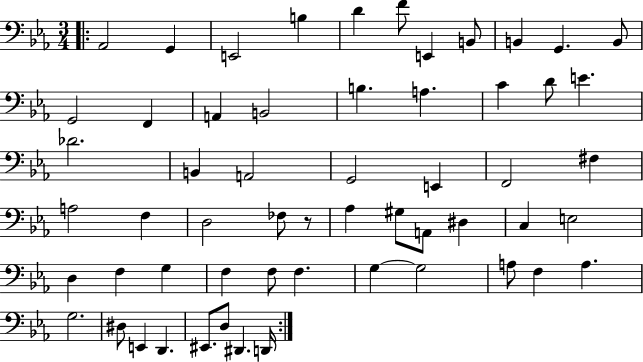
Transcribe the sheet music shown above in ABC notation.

X:1
T:
M:3/4
L:1/8
K:Eb clef=bass
|: A,,4 G,,2 | =E,,4 =B,2 | D2 F =E,,2 =B,, | =B,,2 G,,3 =B,, |
G,,4 F,,2 | =A,,2 =B,,4 | =B,3 =A,3 | C2 D =E3 |
_D6 | =B,,2 =A,,4 | G,,4 =E,,2 | F,,4 ^F,2 |
=A,4 F,2 | D,4 _F, z | A,2 ^G, =A,, ^D,2 | C,2 =E,4 |
D,2 F,2 G,2 | F,2 F, F,3 | G,2- G,4 | =A, F,2 =A,3 |
G,6 | ^D, =E,,2 =D,,3 | ^E,,3/2 D, ^D,,3 =D,,/2 :|